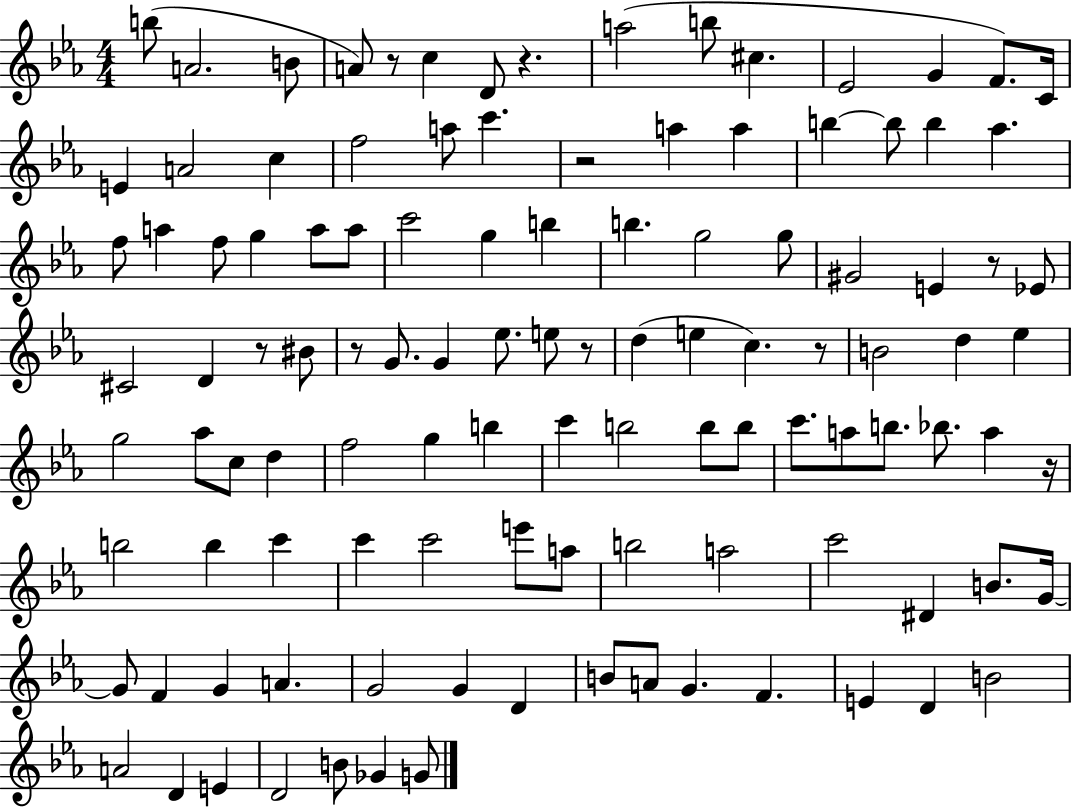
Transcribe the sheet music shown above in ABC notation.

X:1
T:
M:4/4
L:1/8
K:Eb
(=b =A6 =B | =A) z c2 D z3 | (=a4 =b ^c3 | E4 G2 F3/2) C/2 |
=E2 =A4 c2 | f4 =a c'3 | z4 =a2 =a2 | =b2- =b =b2 a3 |
f =a2 f g2 =a =a | c'4 g2 =b2 | =b3 g4 g | ^G4 =E2 z _E |
^C4 D2 z ^B | z G3/2 G2 e3/2 =e z | (d2 =e2 c3) z | =B4 d2 e2 |
g4 a c d2 | f4 g2 =b2 | c'2 =b4 =b =b | c'3/2 =a =b3/2 _b3/2 =a2 z/2 |
=b4 =b2 c'2 | c'2 c'4 =e' =a | =b4 =a4 | c'4 ^D2 =B3/2 G/2- |
G F2 G2 =A3 | G4 G2 D2 | =B =A G3 F3 | =E2 D2 =B4 |
=A4 D2 =E2 | D4 =B _G2 =G |]